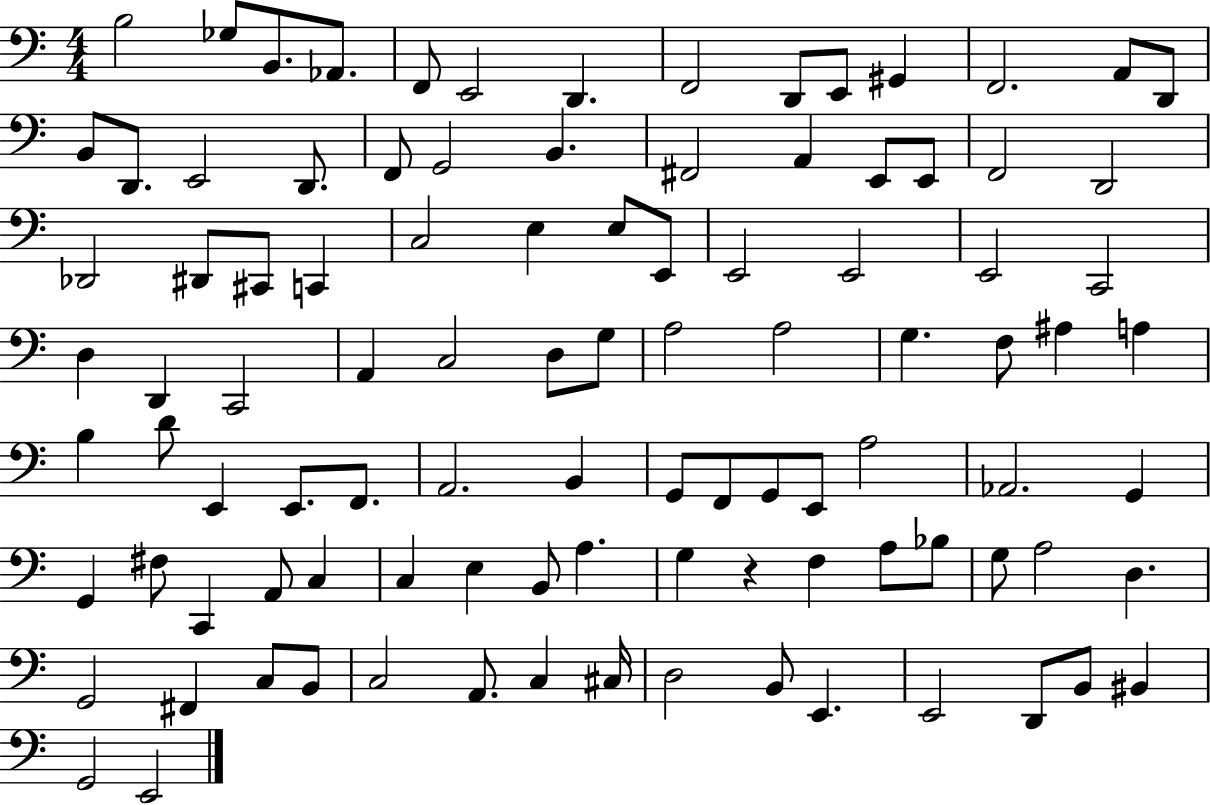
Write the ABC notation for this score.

X:1
T:
M:4/4
L:1/8
K:C clef=bass
B,4 _G, B,,3/2 _A,,3/2 | F,, E,,4 D,,3 | F,,4 D,, E,, ^G,,2 | F,,6 A,, D,, |
B,, D,,3/2 E,,4 D,,3/2 | F,, G,,4 B,,3 | ^F,,4 A,,2 E,, E,, | F,,4 D,,4 |
_D,,4 ^D,, ^C,, =C,,2 | C,4 E,2 E, E,, | E,,4 E,,4 | E,,4 C,,4 |
D,2 D,,2 C,,4 | A,,2 C,4 D, G, | A,4 A,4 | G,3 F, ^A,2 =A,2 |
B,2 D E,,2 E,,3/2 F,,3/2 | A,,6 B,,2 | G,, F,, G,, E,, A,4 | _A,,6 G,,2 |
G,,2 ^F, C,,2 A,, C,2 | C,2 E,2 B,, A,3 | G,2 z2 F,2 A, _B, | G, A,4 D,3 |
G,,4 ^F,,2 C, B,, | C,4 A,,3/2 C,2 ^C,/2 | D,4 B,, E,,3 | E,,4 D,, B,, ^B,,2 |
G,,4 E,,4 |]